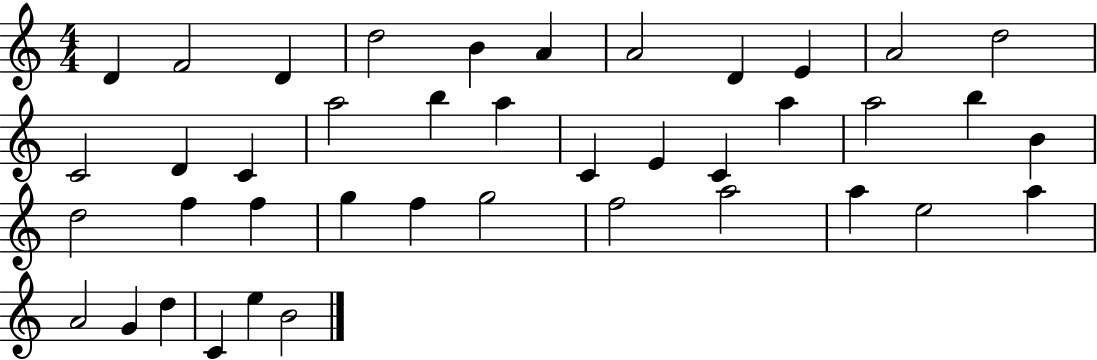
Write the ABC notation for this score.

X:1
T:
M:4/4
L:1/8
K:C
D2 F4 D2 | d4 B2 A2 | A4 D2 E2 | A4 d4 |
C4 D2 C2 | a4 b2 a2 | C2 E2 C2 a2 | a4 b2 B2 |
d4 f2 f2 | g2 f2 g4 | f4 a4 | a2 e4 a2 |
A4 G2 d2 | C2 e2 B4 |]